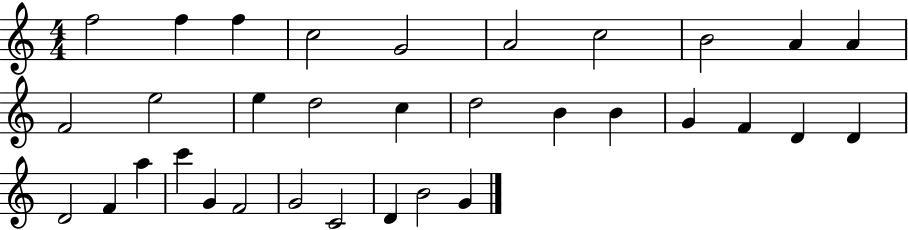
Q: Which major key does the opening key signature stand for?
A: C major